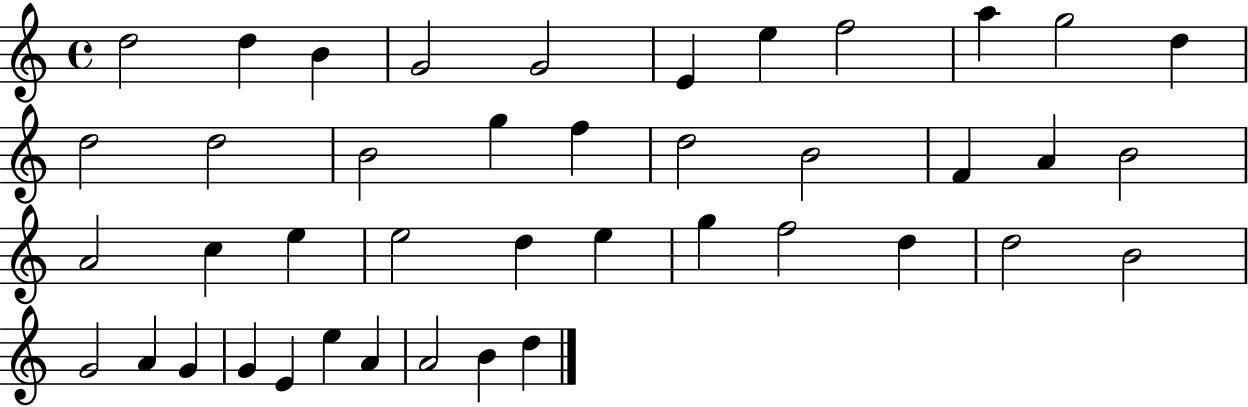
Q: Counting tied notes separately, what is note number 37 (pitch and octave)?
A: E4